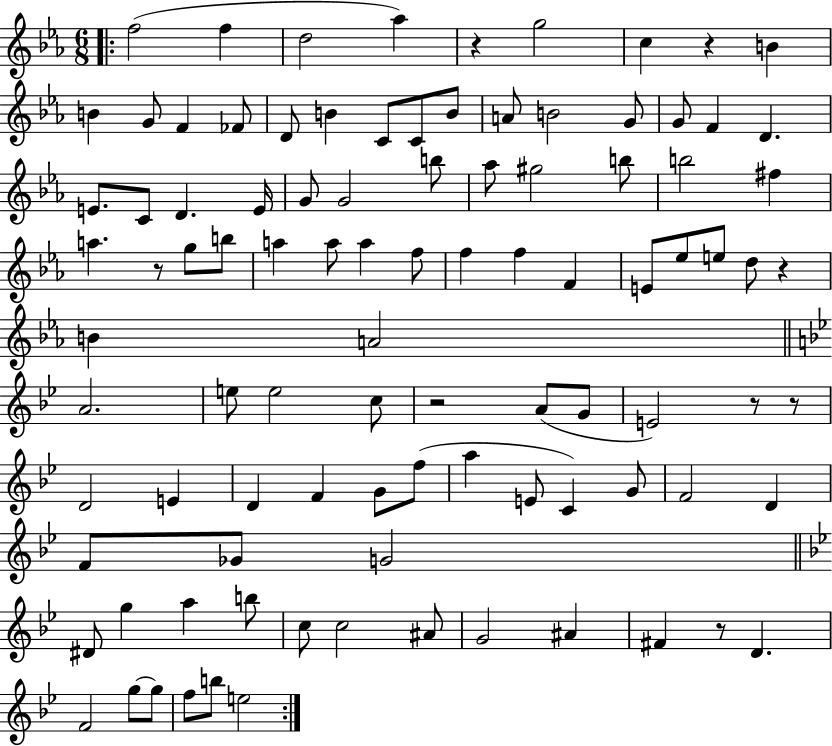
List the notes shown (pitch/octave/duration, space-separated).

F5/h F5/q D5/h Ab5/q R/q G5/h C5/q R/q B4/q B4/q G4/e F4/q Fb4/e D4/e B4/q C4/e C4/e B4/e A4/e B4/h G4/e G4/e F4/q D4/q. E4/e. C4/e D4/q. E4/s G4/e G4/h B5/e Ab5/e G#5/h B5/e B5/h F#5/q A5/q. R/e G5/e B5/e A5/q A5/e A5/q F5/e F5/q F5/q F4/q E4/e Eb5/e E5/e D5/e R/q B4/q A4/h A4/h. E5/e E5/h C5/e R/h A4/e G4/e E4/h R/e R/e D4/h E4/q D4/q F4/q G4/e F5/e A5/q E4/e C4/q G4/e F4/h D4/q F4/e Gb4/e G4/h D#4/e G5/q A5/q B5/e C5/e C5/h A#4/e G4/h A#4/q F#4/q R/e D4/q. F4/h G5/e G5/e F5/e B5/e E5/h